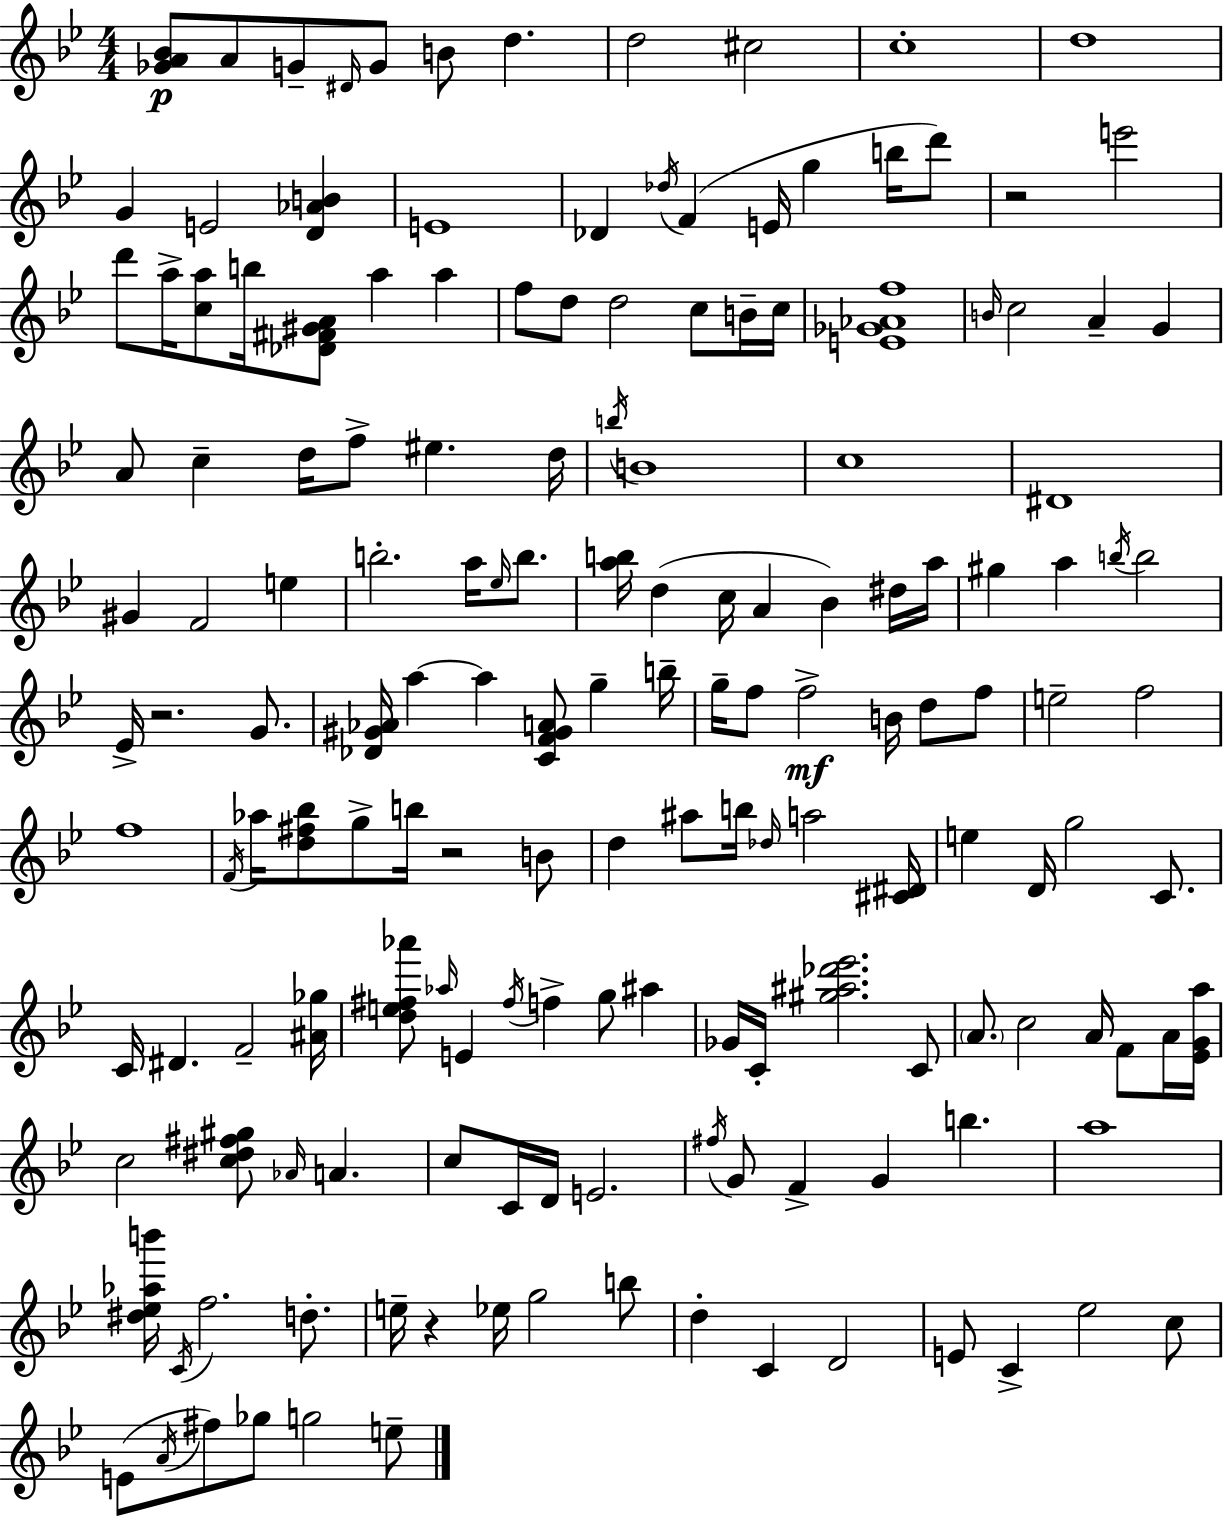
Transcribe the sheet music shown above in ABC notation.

X:1
T:
M:4/4
L:1/8
K:Bb
!p![_GAB] A !tenuto!=G {^D/2} =G =B =d3 | d4 ^c4 | .c8 | d8 |
G2 =E4 [D_A=B]2 | =E8 | _D2 {/_d/2} (F2 =E/2 g2 =b/2 =d') | z4 =e'4 |
d' !accent!a/2 [ca] =b/2 [_D^F^GA] a2 a2 | f d d4 c !tenuto!=B/2 c/2 | [=E_G_Af]8 | {=B/2} c4 !tenuto!A2 G2 |
A !tenuto!c2 d/2 !accent!f ^e3 d/2 | {/=b/2} =B8 | c8 | ^D8 |
^G2 F4 =e2 | .=b6 a/2 {e/2} =b3/2 | [a=b]/2 (d2 c/2 A2 _B2) ^d/2 a/2 | ^g2 a2 {/=b/2} =b4 |
!accent!E/2 z6 G3/2 | [_D^G_A]/2 =a2- =a2 [CF^G=A] !tenuto!=g2 !tenuto!=b/2 | !tenuto!g/2 f !mf!!accent!f4 =B/2 d f | !tenuto!=e4 f4 |
f8 | {/F/2} _a/2 [d^fb] !accent!g =b/2 z4 =B | d2 ^a =b/2 {_d/2} =a4 [^C^D]/2 | =e2 D/2 g4 C3/2 |
C/2 ^D3 !tenuto!F4 [^A_g]/2 | [d=e^f_a'] {_a/2} =E2 {/^f/2} !accent!=f2 g ^a2 | _G/2 .C/2 [^g^a_d'e']6 C | A3/2 c4 A/2 F A/2 [EGa]/2 |
c4 [c^d^f^g] {_A/2} =A3 | c C/2 D/2 =E6 | {/^f/2} G !accent!=F2 G2 =b3 | a8 |
[^de_a=b']/2 {/C/2} f6 .=d3/2 | !tenuto!=e/2 z2 _e/2 g4 =b | .d2 C2 D4 | =E !accent!C2 _e4 c |
(=E {/A/2} ^f) _g =g4 !tenuto!=e |]